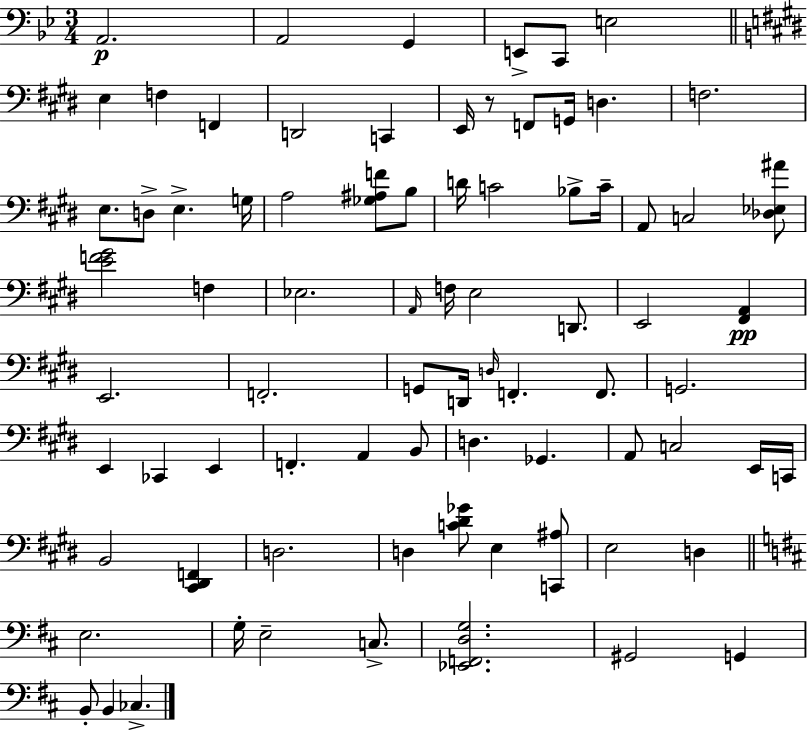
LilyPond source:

{
  \clef bass
  \numericTimeSignature
  \time 3/4
  \key bes \major
  a,2.\p | a,2 g,4 | e,8-> c,8 e2 | \bar "||" \break \key e \major e4 f4 f,4 | d,2 c,4 | e,16 r8 f,8 g,16 d4. | f2. | \break e8. d8-> e4.-> g16 | a2 <ges ais f'>8 b8 | d'16 c'2 bes8-> c'16-- | a,8 c2 <des ees ais'>8 | \break <e' f' gis'>2 f4 | ees2. | \grace { a,16 } f16 e2 d,8. | e,2 <fis, a,>4\pp | \break e,2. | f,2.-. | g,8 d,16 \grace { d16 } f,4.-. f,8. | g,2. | \break e,4 ces,4 e,4 | f,4.-. a,4 b,8 | d4. ges,4. | a,8 c2 e,16 c,16 | \break b,2 <cis, dis, f,>4 | d2. | d4 <c' dis' ges'>8 e4 <c, ais>8 | e2 d4 | \break \bar "||" \break \key d \major e2. | g16-. e2-- c8.-> | <ees, f, d g>2. | gis,2 g,4 | \break b,8-. b,4 ces4.-> | \bar "|."
}